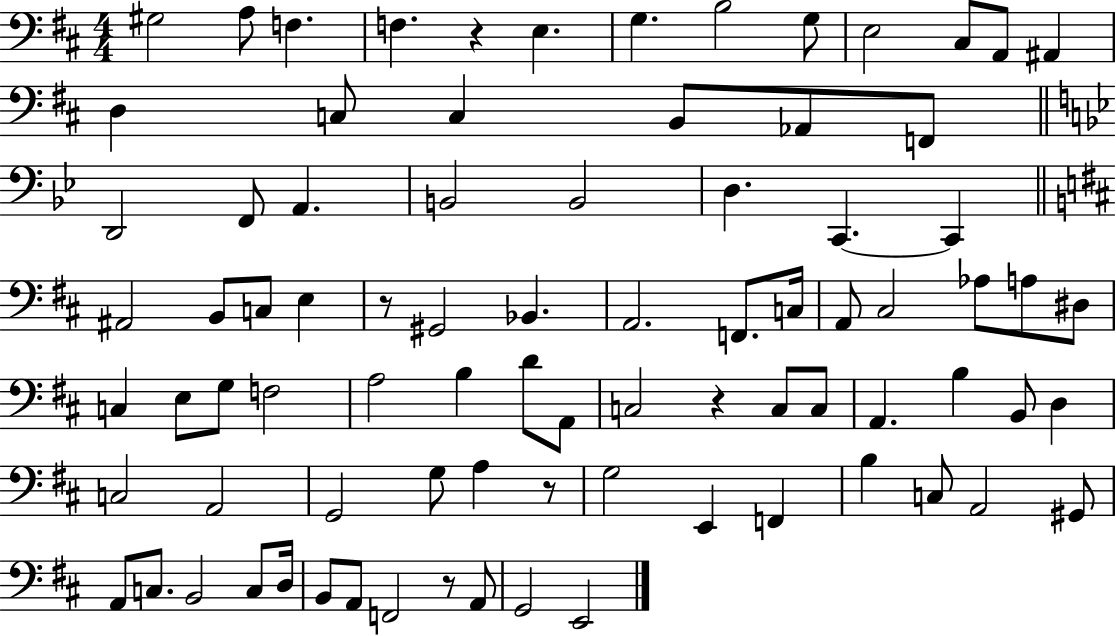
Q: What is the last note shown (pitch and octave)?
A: E2